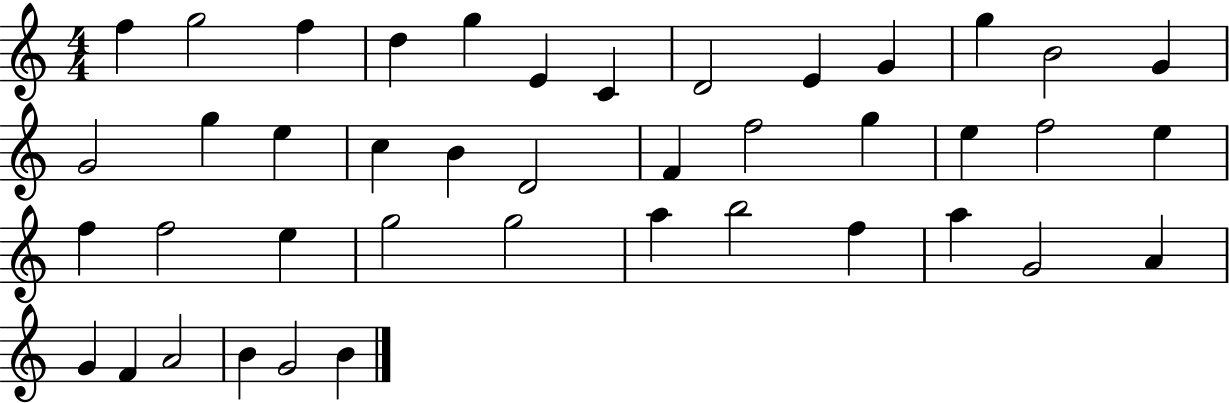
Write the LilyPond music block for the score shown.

{
  \clef treble
  \numericTimeSignature
  \time 4/4
  \key c \major
  f''4 g''2 f''4 | d''4 g''4 e'4 c'4 | d'2 e'4 g'4 | g''4 b'2 g'4 | \break g'2 g''4 e''4 | c''4 b'4 d'2 | f'4 f''2 g''4 | e''4 f''2 e''4 | \break f''4 f''2 e''4 | g''2 g''2 | a''4 b''2 f''4 | a''4 g'2 a'4 | \break g'4 f'4 a'2 | b'4 g'2 b'4 | \bar "|."
}